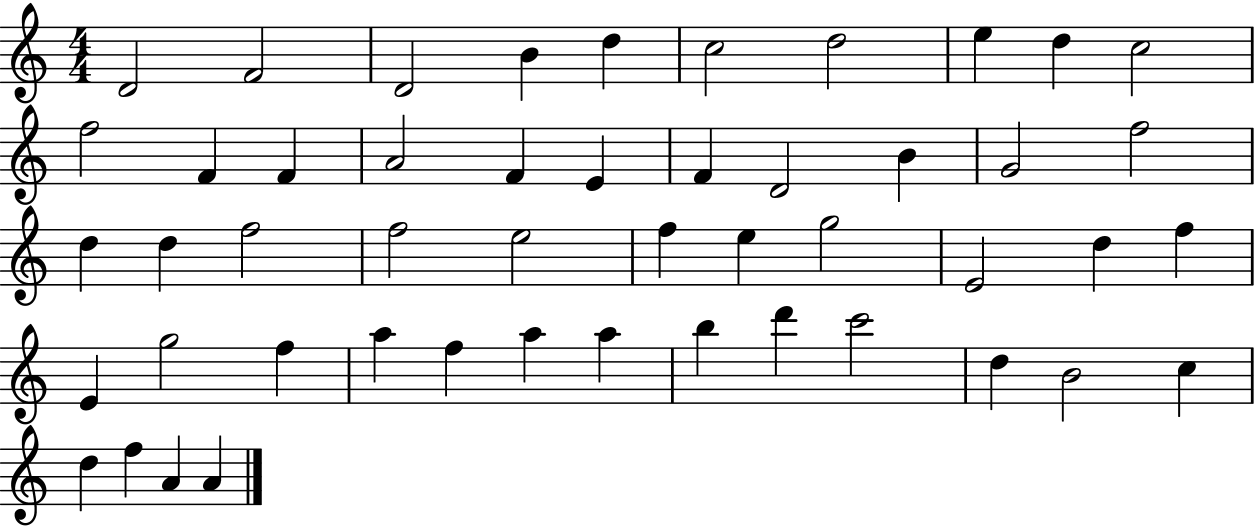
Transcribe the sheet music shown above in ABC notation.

X:1
T:
M:4/4
L:1/8
K:C
D4 F4 | D4 B2 d2 | c4 d4 | e2 d2 c4 |
f4 F2 F2 | A4 F2 E2 | F2 D4 B2 | G4 f4 |
d2 d2 f4 | f4 e4 | f2 e2 g4 | E4 d2 f2 |
E2 g4 f2 | a2 f2 a2 a2 | b2 d'2 c'4 | d2 B4 c2 |
d2 f2 A2 A2 |]